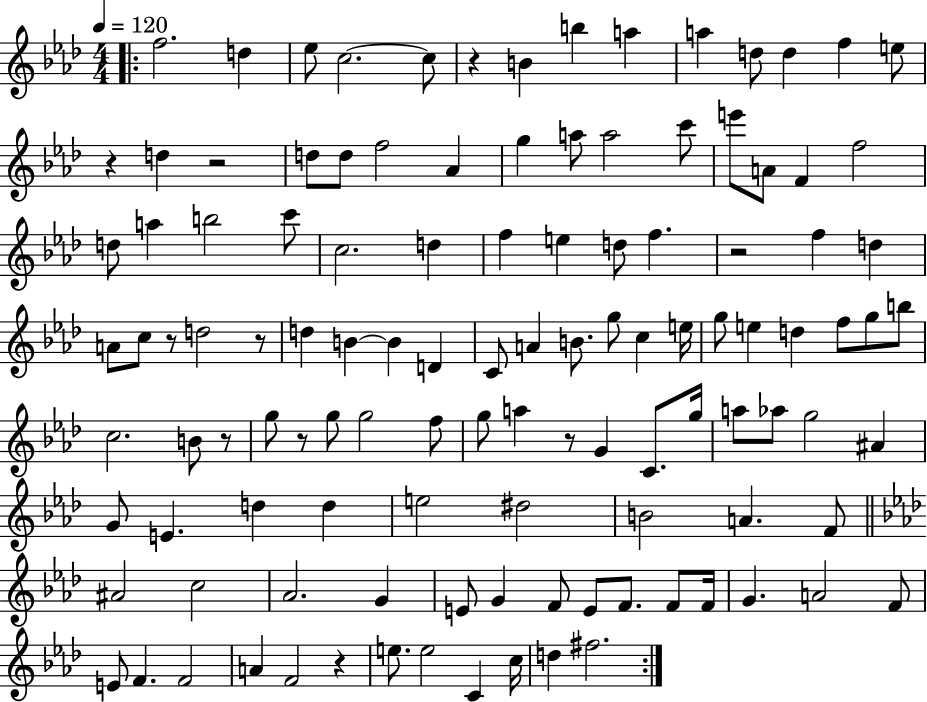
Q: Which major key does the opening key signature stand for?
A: Ab major